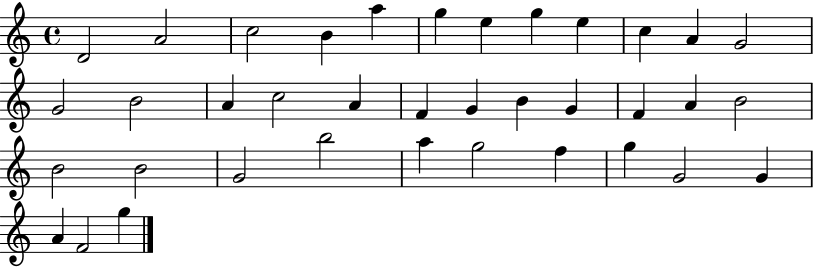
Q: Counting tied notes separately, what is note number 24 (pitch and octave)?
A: B4